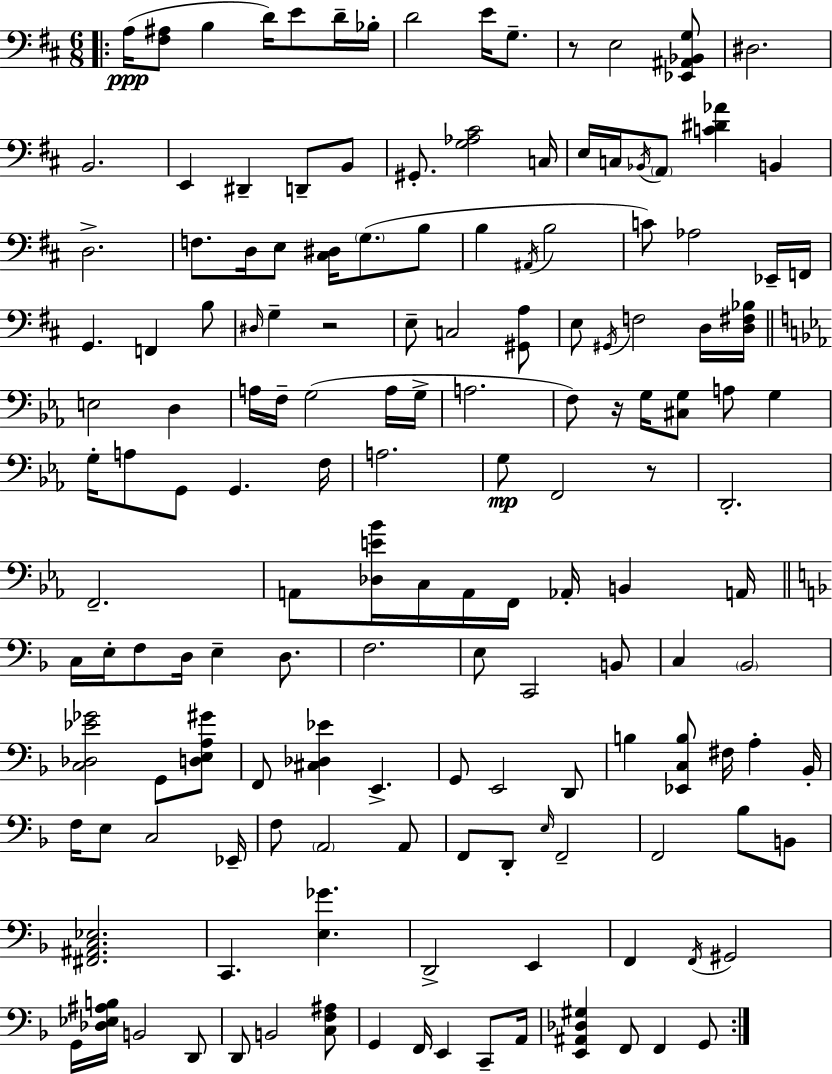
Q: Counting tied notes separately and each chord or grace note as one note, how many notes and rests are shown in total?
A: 153